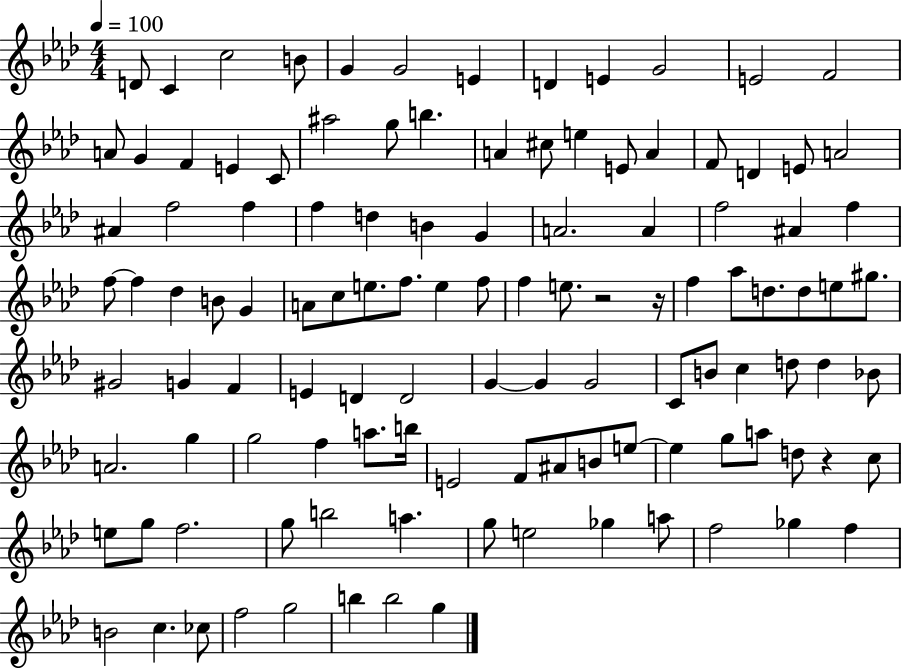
X:1
T:
M:4/4
L:1/8
Q:1/4=100
K:Ab
=D C2 c4 =B | G2 G4 =E2 | =D2 =E2 G4 | =E4 F4 |
=A G2 F2 =E2 C | ^a4 g =b3 | =A2 ^c =e2 =E =A2 | F =D2 =E =A4 |
^A2 f4 f2 | f2 =d2 =B2 G2 | =A6 =A2 | f4 ^A2 f2 |
f- f2 d2 =B G2 | =A c =e3/2 f3/2 =e2 f | f2 =e3/2 z4 z/2 | f2 a =d3/2 =d =e ^g3/2 |
^G4 =G2 F2 | =E2 =D2 =D4 | G2- G2 G4 | C =B c2 =d =d2 _B |
=A6 g2 | g4 f2 =a3/2 =b/2 | =E4 F ^A =B =e- | =e2 g =a =d z2 c |
=e g f6 | g =b4 =a3 | g =e4 _g2 =a | f4 _g2 f2 |
=B4 c3 _c | f4 g4 | =b2 =b4 g2 |]